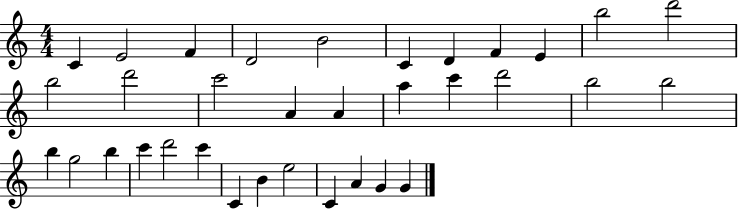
C4/q E4/h F4/q D4/h B4/h C4/q D4/q F4/q E4/q B5/h D6/h B5/h D6/h C6/h A4/q A4/q A5/q C6/q D6/h B5/h B5/h B5/q G5/h B5/q C6/q D6/h C6/q C4/q B4/q E5/h C4/q A4/q G4/q G4/q